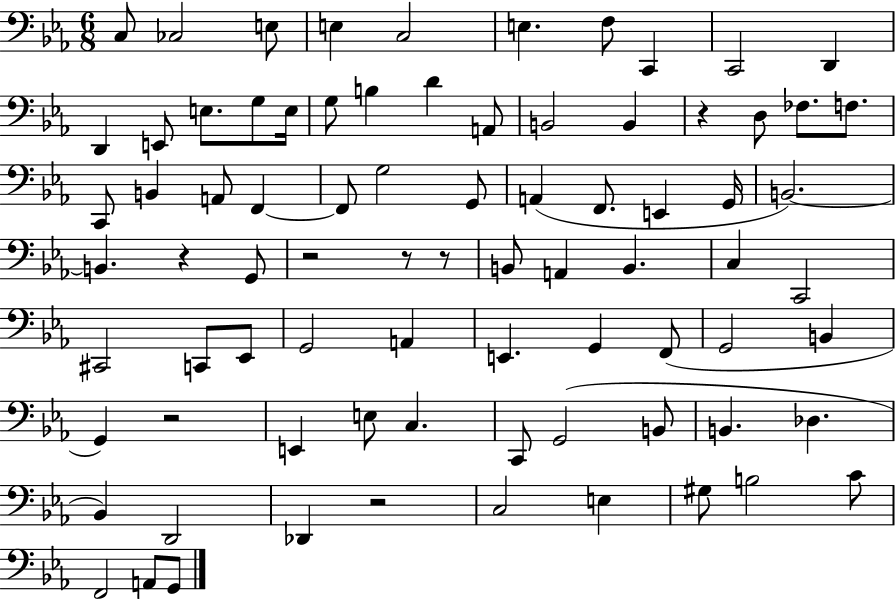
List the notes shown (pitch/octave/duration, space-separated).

C3/e Cb3/h E3/e E3/q C3/h E3/q. F3/e C2/q C2/h D2/q D2/q E2/e E3/e. G3/e E3/s G3/e B3/q D4/q A2/e B2/h B2/q R/q D3/e Fb3/e. F3/e. C2/e B2/q A2/e F2/q F2/e G3/h G2/e A2/q F2/e. E2/q G2/s B2/h. B2/q. R/q G2/e R/h R/e R/e B2/e A2/q B2/q. C3/q C2/h C#2/h C2/e Eb2/e G2/h A2/q E2/q. G2/q F2/e G2/h B2/q G2/q R/h E2/q E3/e C3/q. C2/e G2/h B2/e B2/q. Db3/q. Bb2/q D2/h Db2/q R/h C3/h E3/q G#3/e B3/h C4/e F2/h A2/e G2/e